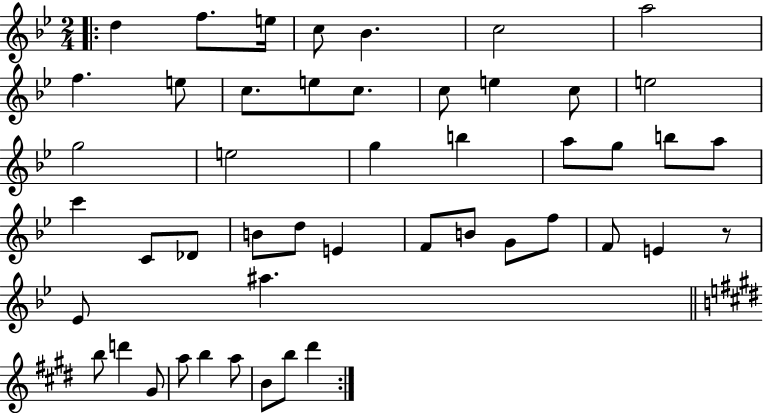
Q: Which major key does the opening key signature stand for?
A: Bb major